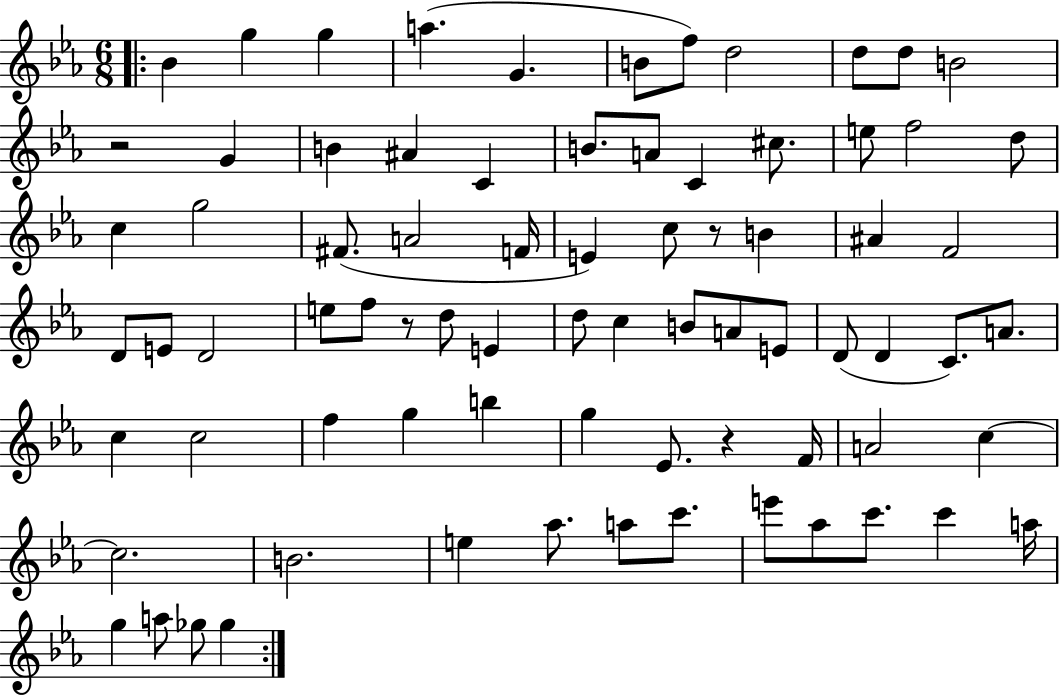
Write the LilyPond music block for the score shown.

{
  \clef treble
  \numericTimeSignature
  \time 6/8
  \key ees \major
  \repeat volta 2 { \bar ".|:" bes'4 g''4 g''4 | a''4.( g'4. | b'8 f''8) d''2 | d''8 d''8 b'2 | \break r2 g'4 | b'4 ais'4 c'4 | b'8. a'8 c'4 cis''8. | e''8 f''2 d''8 | \break c''4 g''2 | fis'8.( a'2 f'16 | e'4) c''8 r8 b'4 | ais'4 f'2 | \break d'8 e'8 d'2 | e''8 f''8 r8 d''8 e'4 | d''8 c''4 b'8 a'8 e'8 | d'8( d'4 c'8.) a'8. | \break c''4 c''2 | f''4 g''4 b''4 | g''4 ees'8. r4 f'16 | a'2 c''4~ | \break c''2. | b'2. | e''4 aes''8. a''8 c'''8. | e'''8 aes''8 c'''8. c'''4 a''16 | \break g''4 a''8 ges''8 ges''4 | }
}